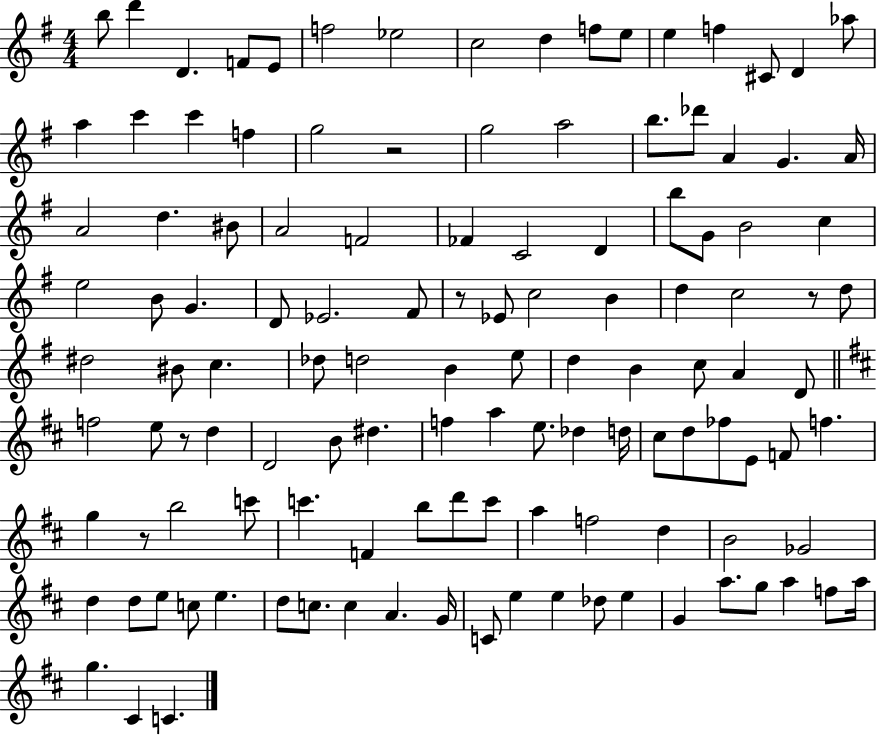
X:1
T:
M:4/4
L:1/8
K:G
b d'2 D3 =F E | =f4 _e4 | c4 d2 =f e | e2 =f2 ^C D2 _a |
a2 c'2 c'2 =f2 | g4 z4 | g4 a4 | b3/2 _d' A2 G3 A/2 |
A4 d3 ^B | A4 =F4 | _F2 C4 D2 | b G B4 c2 |
e4 B G3 | D _E6 F | z _E c4 B2 | d2 c4 z d |
^d4 ^B c3 | _d =d4 B2 e | d2 B2 c A2 D ||
K:Bm
=f4 e z d2 | D4 B ^d3 | =f2 a2 e3/2 _d2 =d/2 | c d _f E =F =f3 |
g2 z b4 =c' | =c'3 =F2 b d' =c' | a2 =f4 d2 | B4 _G4 |
d2 d e =c e3 | d =c3/2 =c2 A3 G/2 | =C e2 e2 _d e2 | G2 a3/2 g a2 =f a/2 |
g3 C2 =C3 |]